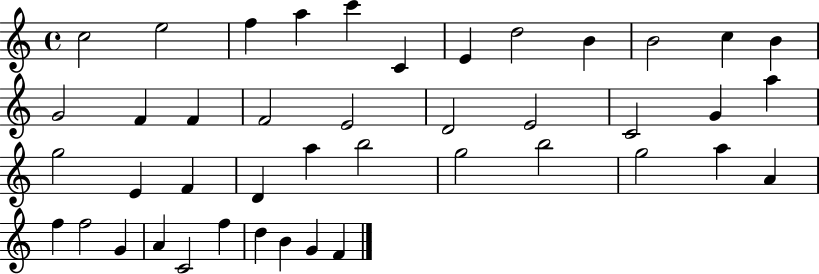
{
  \clef treble
  \time 4/4
  \defaultTimeSignature
  \key c \major
  c''2 e''2 | f''4 a''4 c'''4 c'4 | e'4 d''2 b'4 | b'2 c''4 b'4 | \break g'2 f'4 f'4 | f'2 e'2 | d'2 e'2 | c'2 g'4 a''4 | \break g''2 e'4 f'4 | d'4 a''4 b''2 | g''2 b''2 | g''2 a''4 a'4 | \break f''4 f''2 g'4 | a'4 c'2 f''4 | d''4 b'4 g'4 f'4 | \bar "|."
}